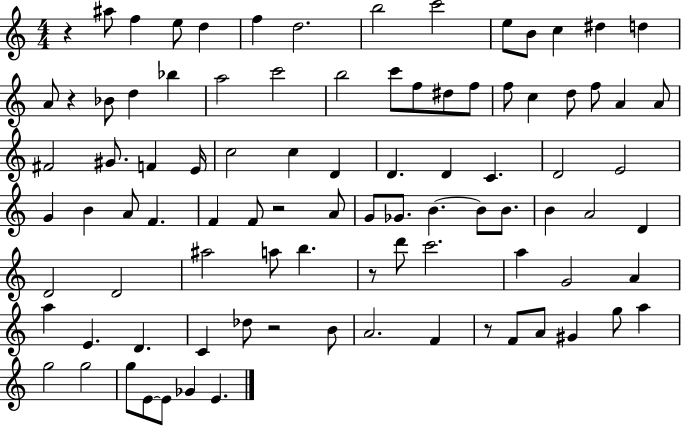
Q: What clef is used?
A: treble